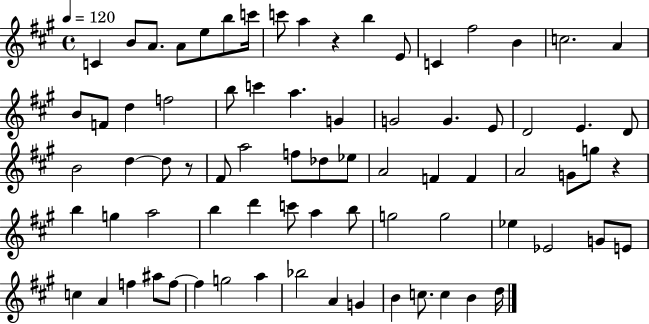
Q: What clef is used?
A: treble